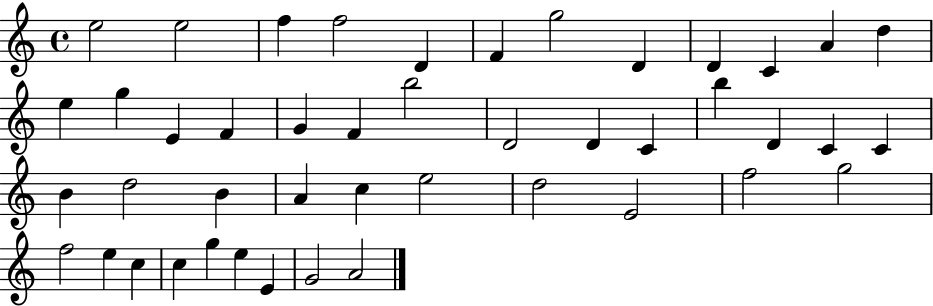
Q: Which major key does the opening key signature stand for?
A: C major